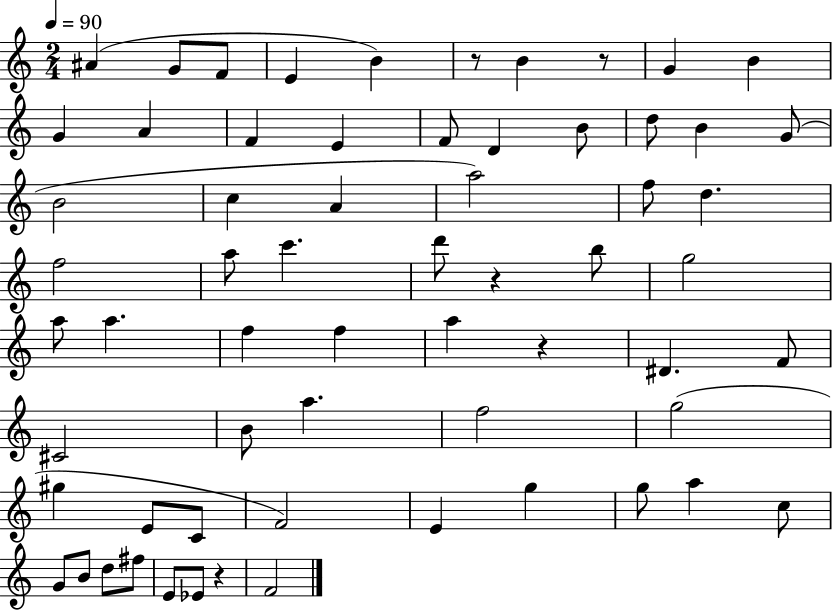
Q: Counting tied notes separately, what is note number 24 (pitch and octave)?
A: D5